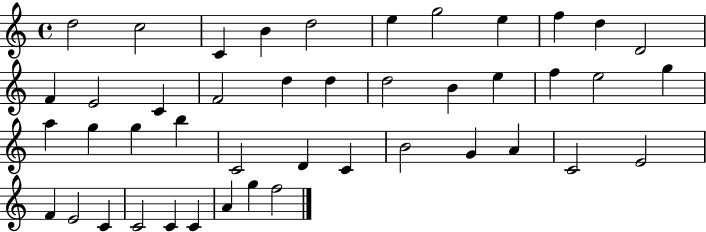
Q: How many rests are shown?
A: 0